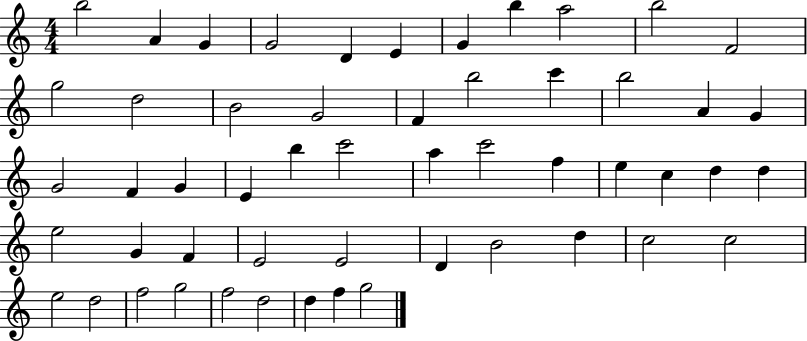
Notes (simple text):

B5/h A4/q G4/q G4/h D4/q E4/q G4/q B5/q A5/h B5/h F4/h G5/h D5/h B4/h G4/h F4/q B5/h C6/q B5/h A4/q G4/q G4/h F4/q G4/q E4/q B5/q C6/h A5/q C6/h F5/q E5/q C5/q D5/q D5/q E5/h G4/q F4/q E4/h E4/h D4/q B4/h D5/q C5/h C5/h E5/h D5/h F5/h G5/h F5/h D5/h D5/q F5/q G5/h